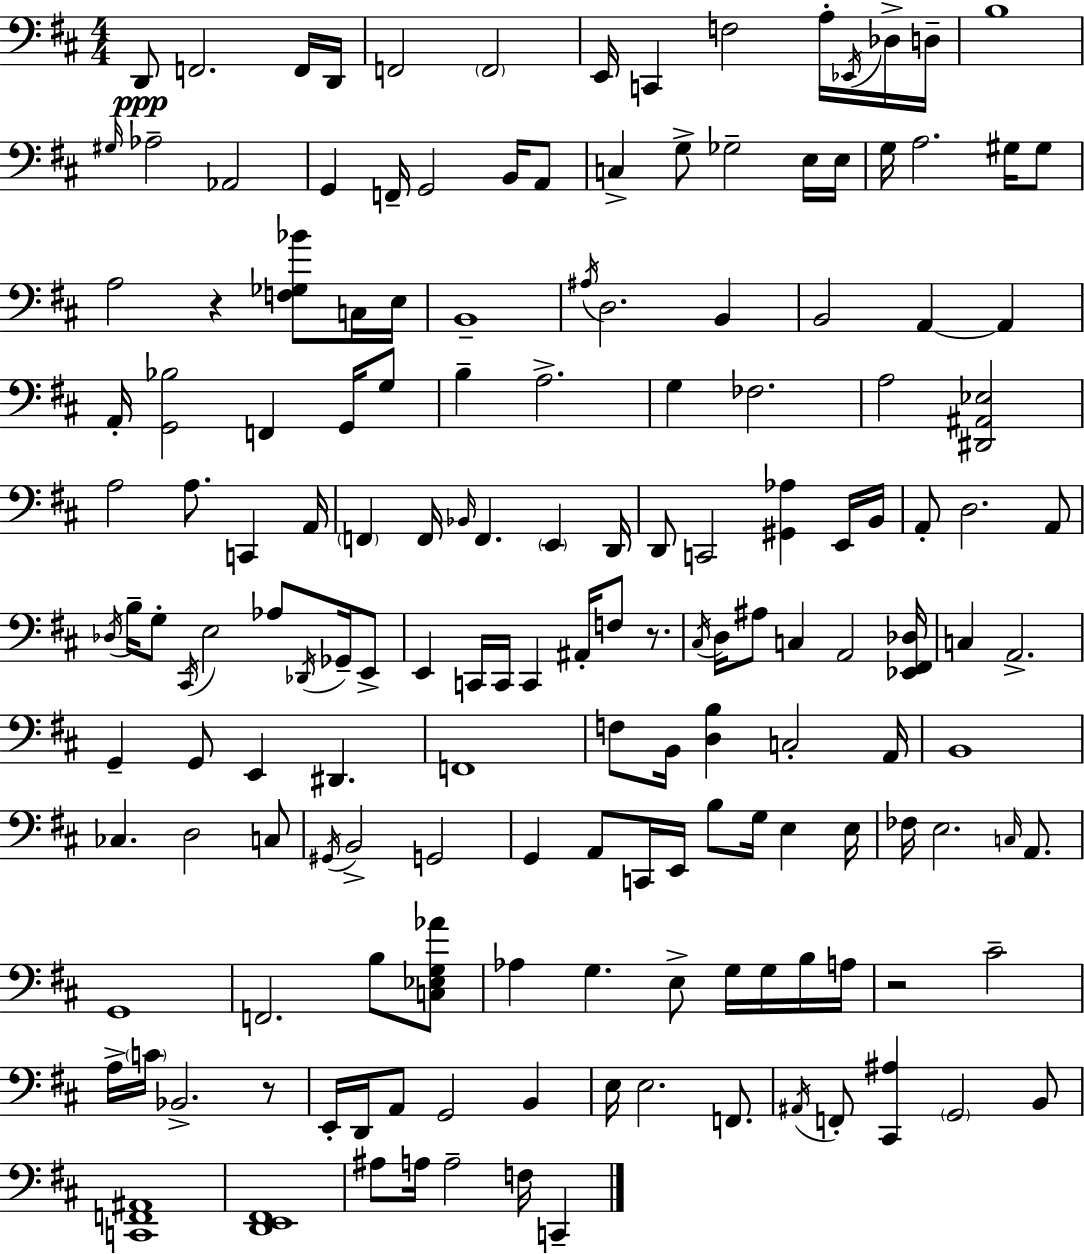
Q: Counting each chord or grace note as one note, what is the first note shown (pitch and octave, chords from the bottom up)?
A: D2